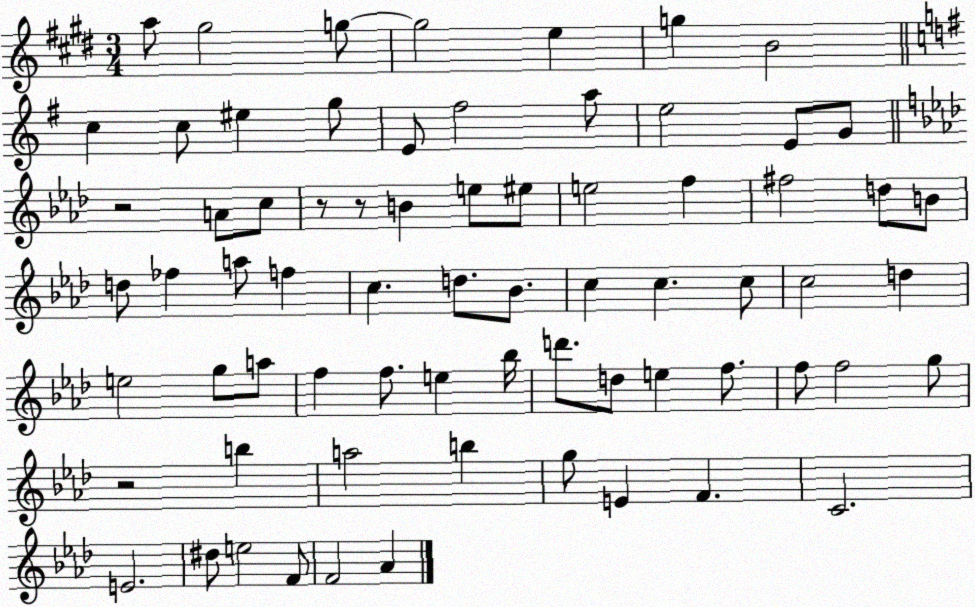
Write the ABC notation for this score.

X:1
T:
M:3/4
L:1/8
K:E
a g4 =g- | =g4 e2 | =g2 B4 ||
K:G
c2 c ^e2 g | E f4 a | e4 E G ||
K:Ab
z4 =A c | z z =B2 =e ^e | =e4 f2 | ^f4 =d =B |
=d _f2 =a =f2 | c3 =d3/2 B3/2 | c2 c3 c | c4 =d2 |
=e4 g =a | f2 f3/2 =e2 b/2 | =d'3/2 =d =e2 f3/2 | f f4 g |
z4 =b2 | =a4 =b2 | g =E2 F3 | C6 |
=E6 | ^d =e4 F | F4 A2 |]